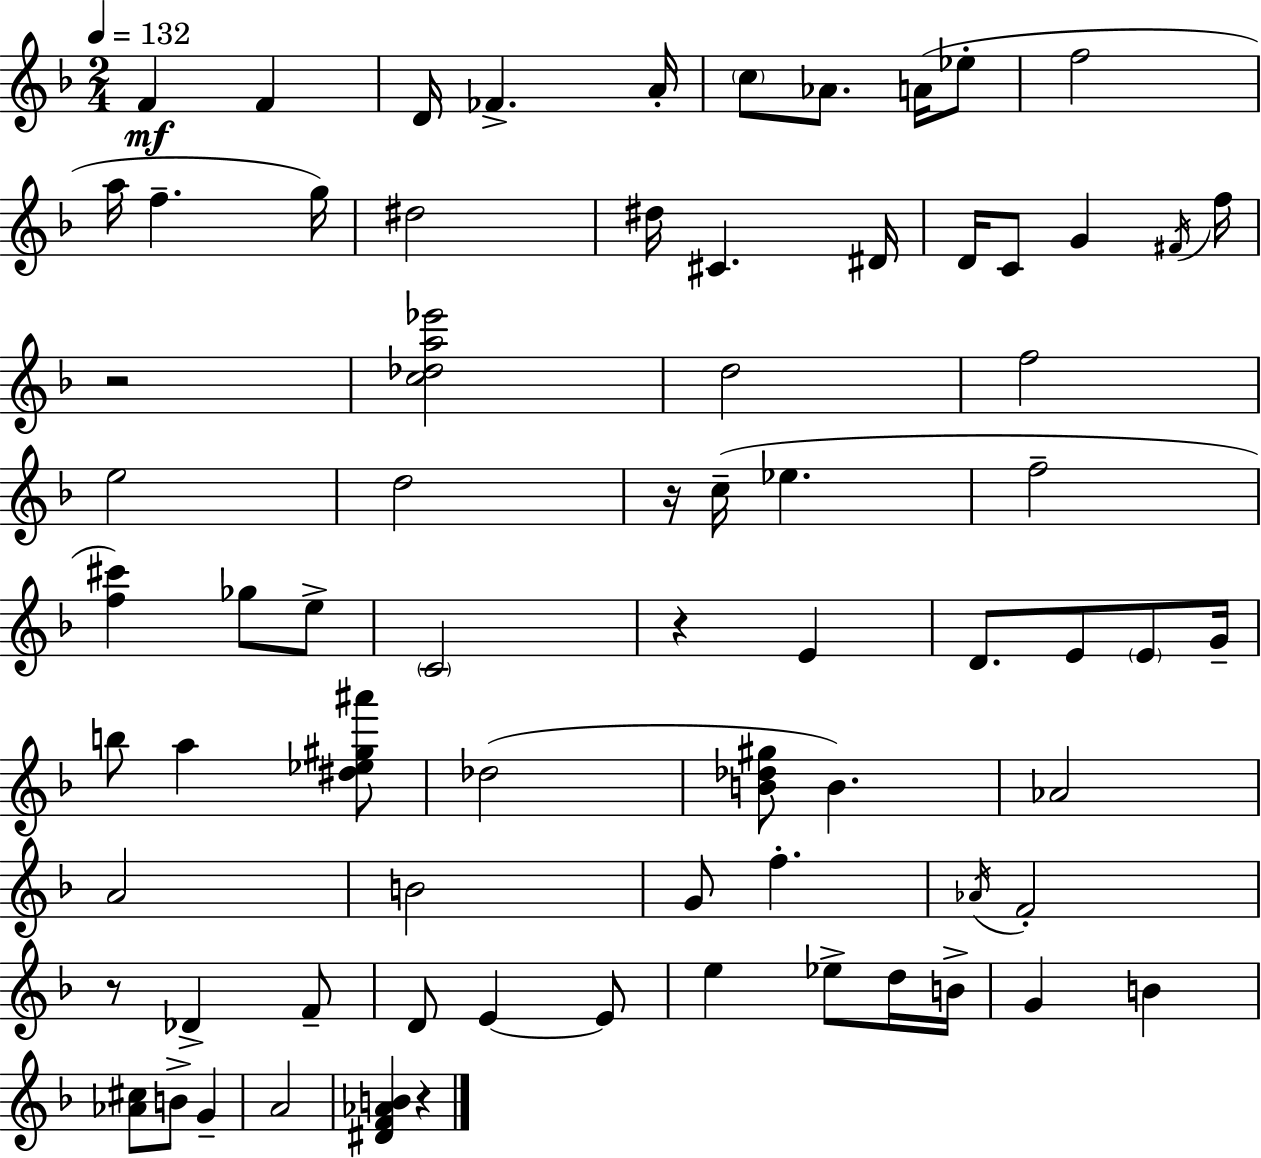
{
  \clef treble
  \numericTimeSignature
  \time 2/4
  \key d \minor
  \tempo 4 = 132
  f'4\mf f'4 | d'16 fes'4.-> a'16-. | \parenthesize c''8 aes'8. a'16( ees''8-. | f''2 | \break a''16 f''4.-- g''16) | dis''2 | dis''16 cis'4. dis'16 | d'16 c'8 g'4 \acciaccatura { fis'16 } f''16 | \break r2 | <c'' des'' a'' ees'''>2 | d''2 | f''2 | \break e''2 | d''2 | r16 c''16--( ees''4. | f''2-- | \break <f'' cis'''>4) ges''8 e''8-> | \parenthesize c'2 | r4 e'4 | d'8. e'8 \parenthesize e'8 g'16-- | \break b''8 a''4 <dis'' ees'' gis'' ais'''>8 | des''2( | <b' des'' gis''>8 b'4.) | aes'2 | \break a'2 | b'2 | g'8 f''4.-. | \acciaccatura { aes'16 } f'2-. | \break r8 des'4-> f'8-- | d'8 e'4~ e'8 | e''4 ees''8-> d''16 b'16-> | g'4 b'4 | \break <aes' cis''>8 b'8-> g'4-- | a'2 | <dis' f' aes' b'>4 r4 | \bar "|."
}